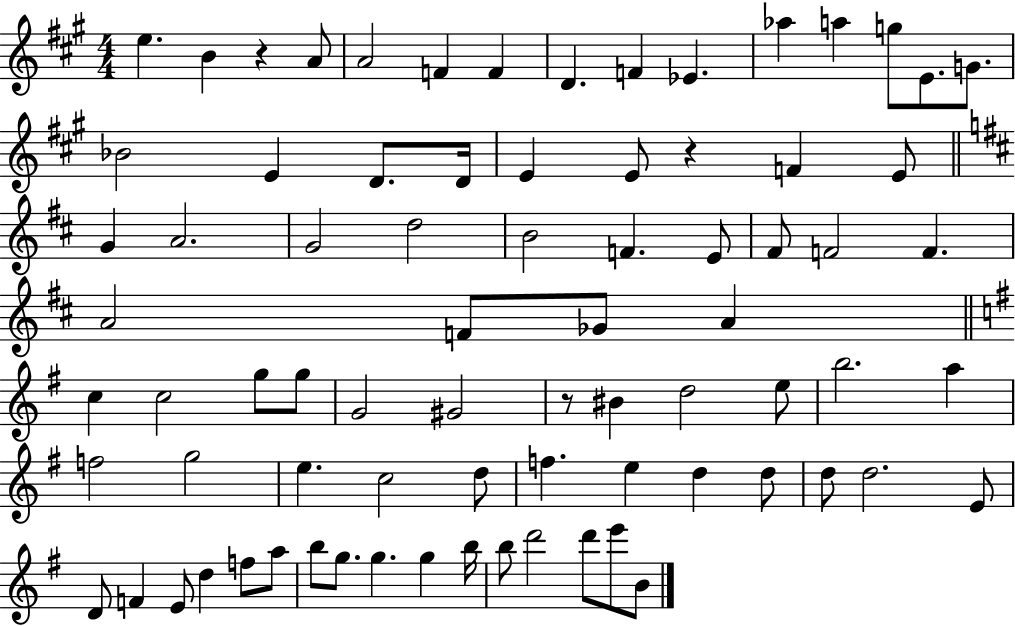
X:1
T:
M:4/4
L:1/8
K:A
e3 B2 z2 A | A4 =F2 =F2 | D3 =F2 _E3 | _a2 =a2 =g E3/2 =G3/2 |
_B4 E2 D3/2 D/2 | E2 E z2 =F2 E ||
K:D
G2 A6 | G4 d4 | B4 =F3 E | F =F4 =F3 |
A4 =F _G A2 ||
K:G
c2 c4 g g | G4 ^G4 | z ^B2 d4 e | b6 a2 |
=f4 g4 | e3 c4 d | =f3 e2 d2 d | d d6 E |
D =F2 E d2 =f a | b g3/2 g3 g2 b/2 | b d'4 d' e' B |]